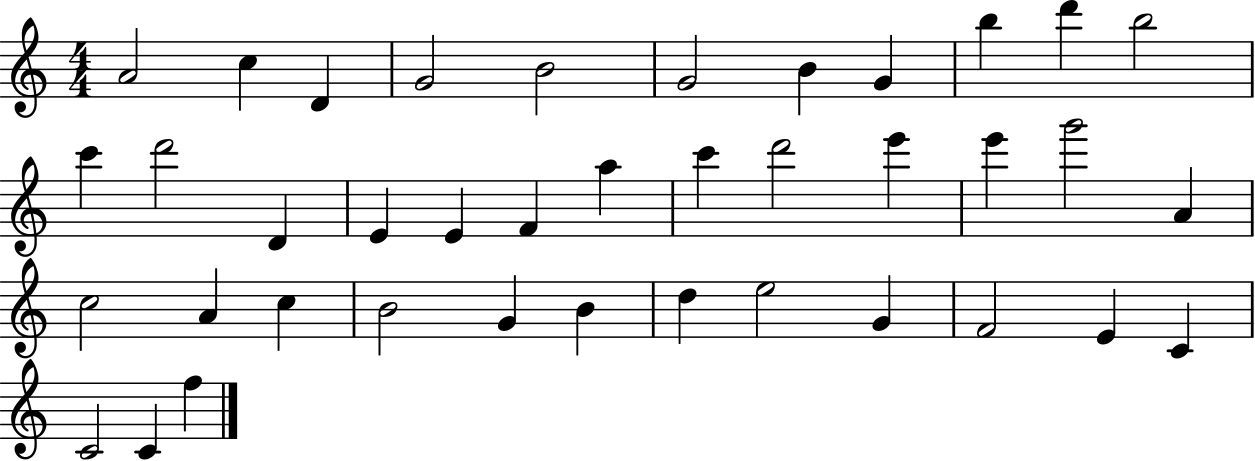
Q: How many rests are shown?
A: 0